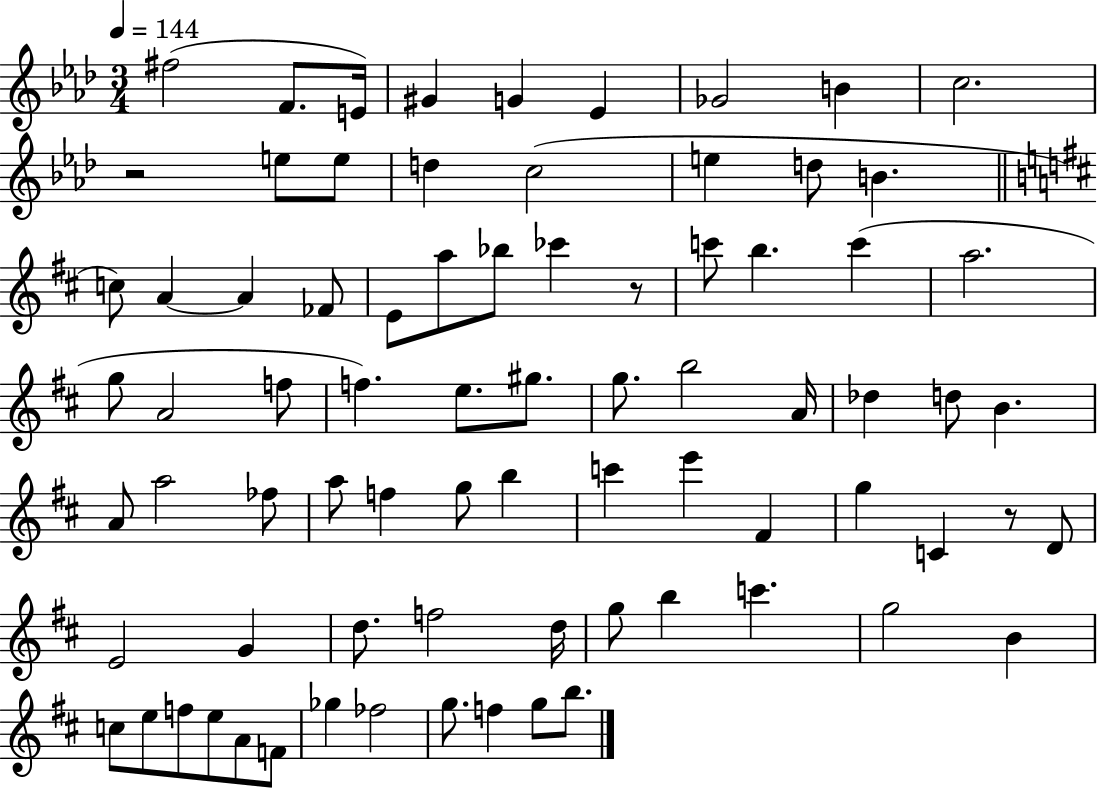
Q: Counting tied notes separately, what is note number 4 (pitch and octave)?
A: G#4